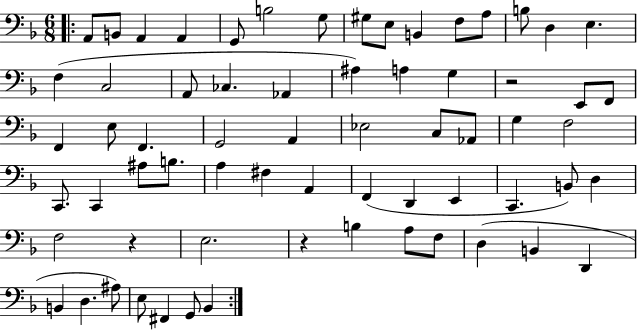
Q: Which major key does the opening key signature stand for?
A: F major